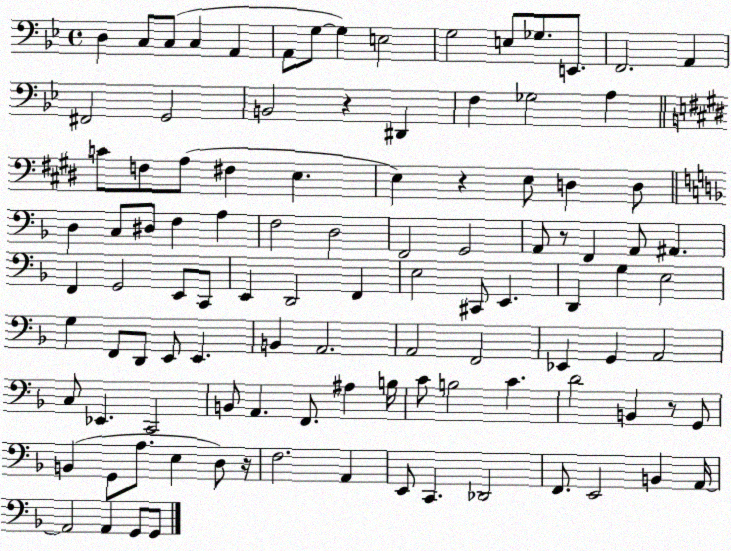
X:1
T:
M:C
L:1/8
K:Bb clef=bass
D,2 C, (C, C,2 A,,2 | A,, G,- G,2) =E,4 | G,4 =E, _G,3/2 =E,,3/2 | F,,6 A,,2 |
^F,,4 G,,4 | =B,,4 z2 ^D,,2 | F,2 _G,4 A,2 ||
K:E clef=bass
=C =F, (A, ^F,2 E,3 | E,2) z2 E, =D,2 =D, ||
K:F clef=bass
D,2 C, ^D, F,2 A,2 | F,4 D,4 | F,,4 G,,4 | A,, z F,,2 A,, ^A,,3 |
F,,2 G,,4 E,, C,, | E,,2 D,,4 F,,2 | E,4 ^C,, E,,3 | D,,2 G,2 E,4 |
G,2 F,, D,, E,, E,,3 | =B,,2 A,,6 | A,,4 F,,4 | _E,,2 G,,2 A,,4 |
C, _E,,3 C,,4 | =B,, A,,3 F,,3/2 ^A,2 =B,/2 | C =B,4 C3 | D4 =B,,2 z G,, |
(=B,,2 G,, A,3/2 E,2 D,) z/2 | F,6 A,,2 | E,, C,,3 _D,,4 | F,,3/2 E,,4 =B,,2 A,,/2- |
A,,4 A,,2 G,, G,, |]